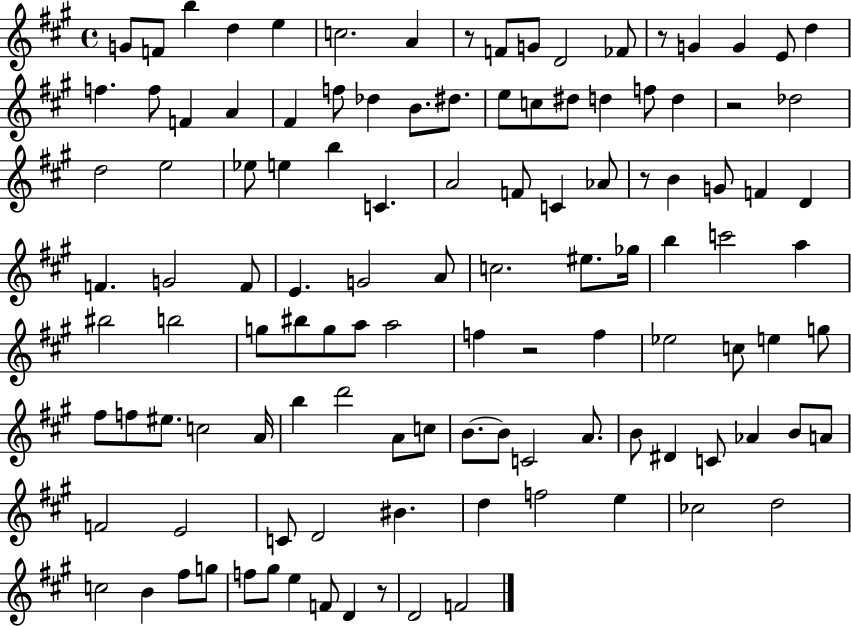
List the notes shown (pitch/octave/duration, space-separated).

G4/e F4/e B5/q D5/q E5/q C5/h. A4/q R/e F4/e G4/e D4/h Fb4/e R/e G4/q G4/q E4/e D5/q F5/q. F5/e F4/q A4/q F#4/q F5/e Db5/q B4/e. D#5/e. E5/e C5/e D#5/e D5/q F5/e D5/q R/h Db5/h D5/h E5/h Eb5/e E5/q B5/q C4/q. A4/h F4/e C4/q Ab4/e R/e B4/q G4/e F4/q D4/q F4/q. G4/h F4/e E4/q. G4/h A4/e C5/h. E#5/e. Gb5/s B5/q C6/h A5/q B#5/h B5/h G5/e B#5/e G5/e A5/e A5/h F5/q R/h F5/q Eb5/h C5/e E5/q G5/e F#5/e F5/e E#5/e. C5/h A4/s B5/q D6/h A4/e C5/e B4/e. B4/e C4/h A4/e. B4/e D#4/q C4/e Ab4/q B4/e A4/e F4/h E4/h C4/e D4/h B#4/q. D5/q F5/h E5/q Cb5/h D5/h C5/h B4/q F#5/e G5/e F5/e G#5/e E5/q F4/e D4/q R/e D4/h F4/h